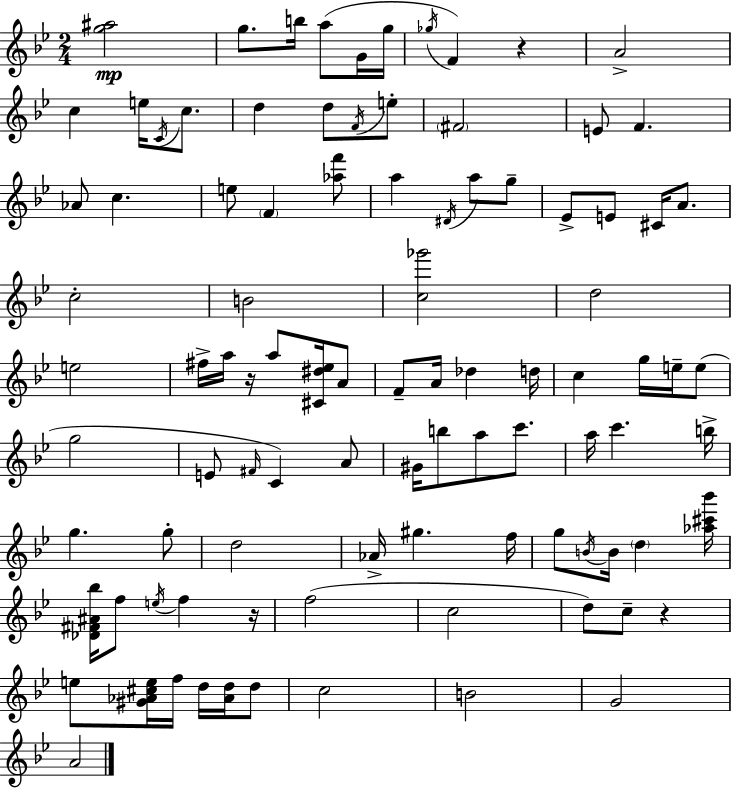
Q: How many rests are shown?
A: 4